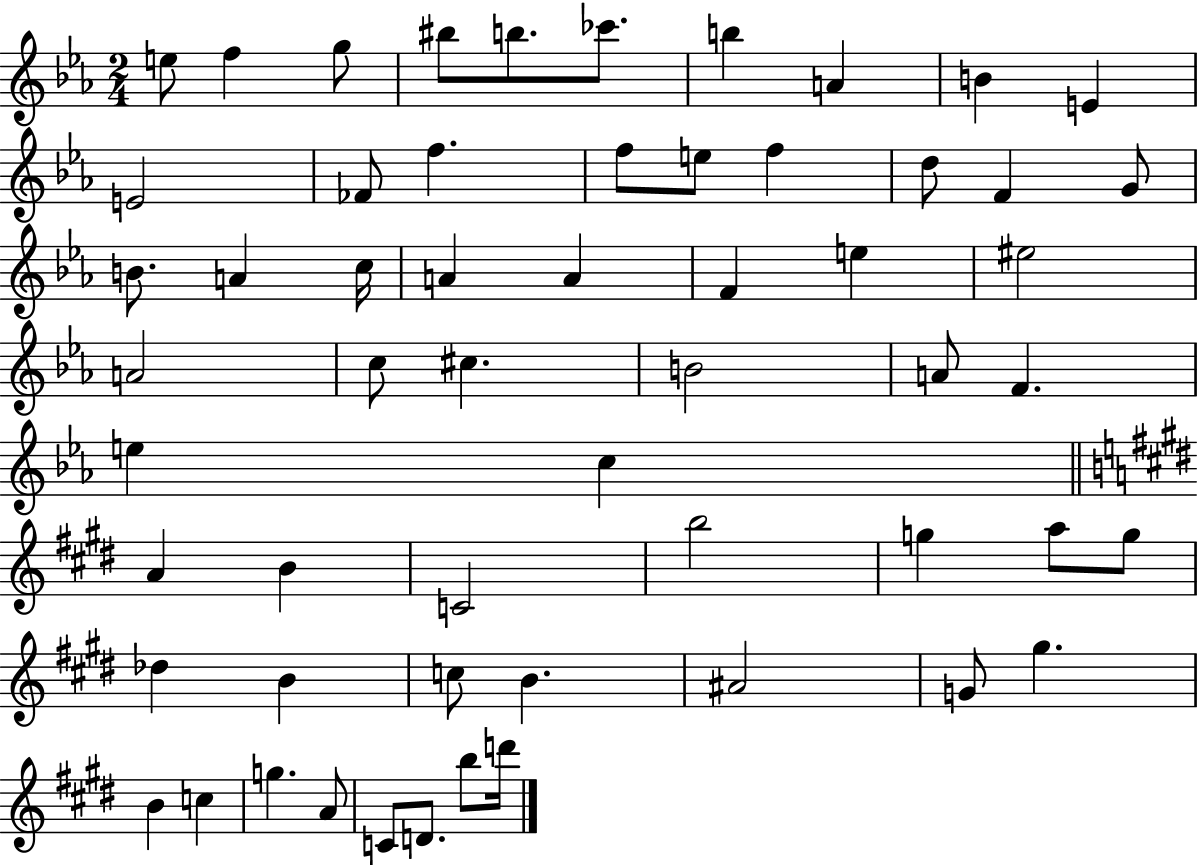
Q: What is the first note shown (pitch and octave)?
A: E5